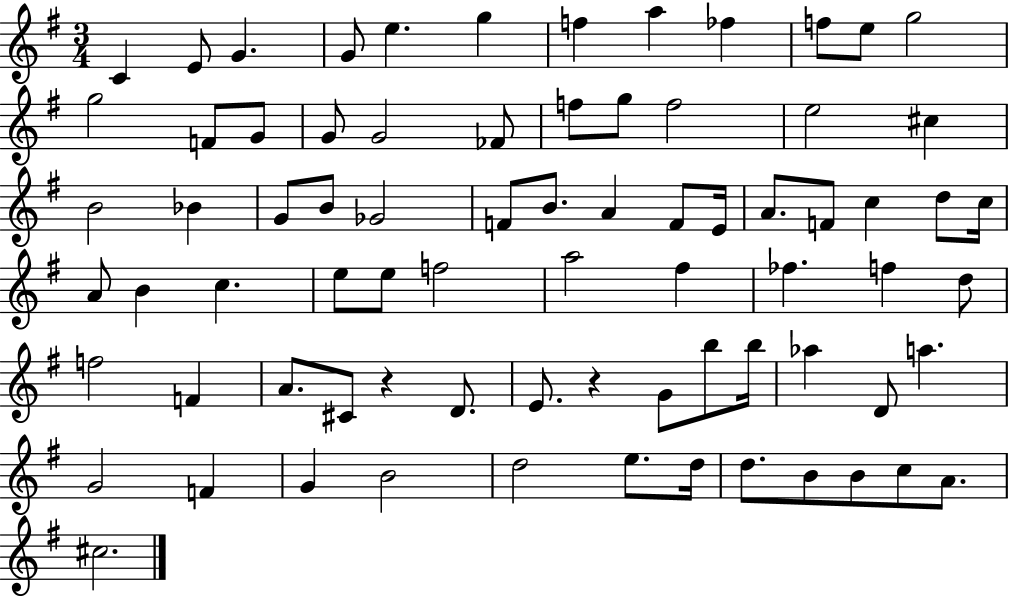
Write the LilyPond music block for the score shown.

{
  \clef treble
  \numericTimeSignature
  \time 3/4
  \key g \major
  c'4 e'8 g'4. | g'8 e''4. g''4 | f''4 a''4 fes''4 | f''8 e''8 g''2 | \break g''2 f'8 g'8 | g'8 g'2 fes'8 | f''8 g''8 f''2 | e''2 cis''4 | \break b'2 bes'4 | g'8 b'8 ges'2 | f'8 b'8. a'4 f'8 e'16 | a'8. f'8 c''4 d''8 c''16 | \break a'8 b'4 c''4. | e''8 e''8 f''2 | a''2 fis''4 | fes''4. f''4 d''8 | \break f''2 f'4 | a'8. cis'8 r4 d'8. | e'8. r4 g'8 b''8 b''16 | aes''4 d'8 a''4. | \break g'2 f'4 | g'4 b'2 | d''2 e''8. d''16 | d''8. b'8 b'8 c''8 a'8. | \break cis''2. | \bar "|."
}